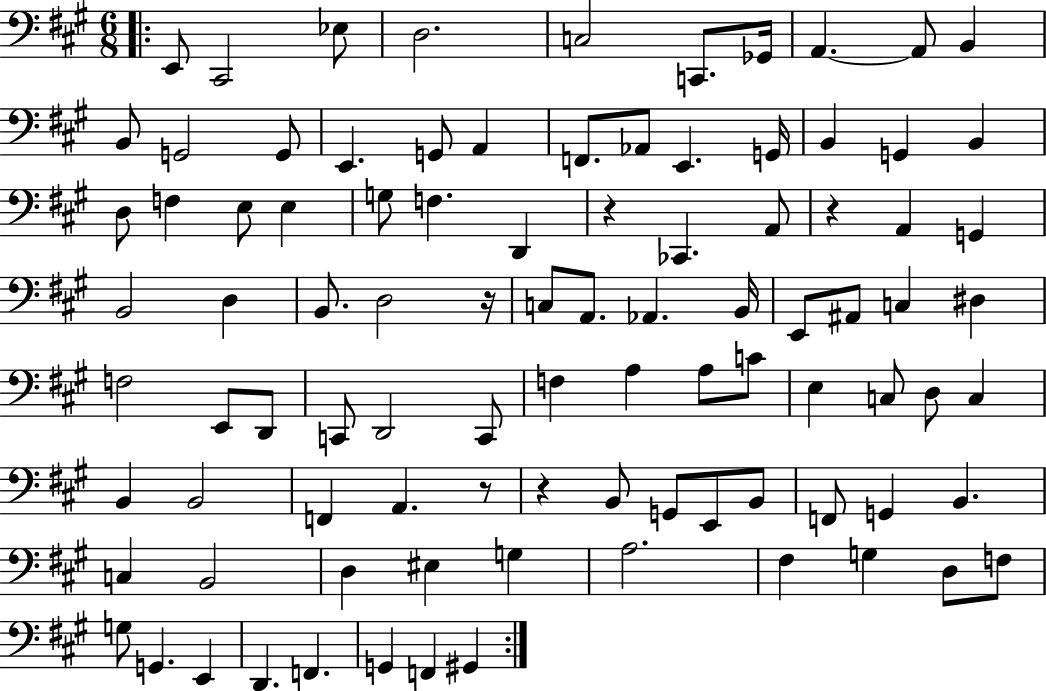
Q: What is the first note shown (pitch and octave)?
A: E2